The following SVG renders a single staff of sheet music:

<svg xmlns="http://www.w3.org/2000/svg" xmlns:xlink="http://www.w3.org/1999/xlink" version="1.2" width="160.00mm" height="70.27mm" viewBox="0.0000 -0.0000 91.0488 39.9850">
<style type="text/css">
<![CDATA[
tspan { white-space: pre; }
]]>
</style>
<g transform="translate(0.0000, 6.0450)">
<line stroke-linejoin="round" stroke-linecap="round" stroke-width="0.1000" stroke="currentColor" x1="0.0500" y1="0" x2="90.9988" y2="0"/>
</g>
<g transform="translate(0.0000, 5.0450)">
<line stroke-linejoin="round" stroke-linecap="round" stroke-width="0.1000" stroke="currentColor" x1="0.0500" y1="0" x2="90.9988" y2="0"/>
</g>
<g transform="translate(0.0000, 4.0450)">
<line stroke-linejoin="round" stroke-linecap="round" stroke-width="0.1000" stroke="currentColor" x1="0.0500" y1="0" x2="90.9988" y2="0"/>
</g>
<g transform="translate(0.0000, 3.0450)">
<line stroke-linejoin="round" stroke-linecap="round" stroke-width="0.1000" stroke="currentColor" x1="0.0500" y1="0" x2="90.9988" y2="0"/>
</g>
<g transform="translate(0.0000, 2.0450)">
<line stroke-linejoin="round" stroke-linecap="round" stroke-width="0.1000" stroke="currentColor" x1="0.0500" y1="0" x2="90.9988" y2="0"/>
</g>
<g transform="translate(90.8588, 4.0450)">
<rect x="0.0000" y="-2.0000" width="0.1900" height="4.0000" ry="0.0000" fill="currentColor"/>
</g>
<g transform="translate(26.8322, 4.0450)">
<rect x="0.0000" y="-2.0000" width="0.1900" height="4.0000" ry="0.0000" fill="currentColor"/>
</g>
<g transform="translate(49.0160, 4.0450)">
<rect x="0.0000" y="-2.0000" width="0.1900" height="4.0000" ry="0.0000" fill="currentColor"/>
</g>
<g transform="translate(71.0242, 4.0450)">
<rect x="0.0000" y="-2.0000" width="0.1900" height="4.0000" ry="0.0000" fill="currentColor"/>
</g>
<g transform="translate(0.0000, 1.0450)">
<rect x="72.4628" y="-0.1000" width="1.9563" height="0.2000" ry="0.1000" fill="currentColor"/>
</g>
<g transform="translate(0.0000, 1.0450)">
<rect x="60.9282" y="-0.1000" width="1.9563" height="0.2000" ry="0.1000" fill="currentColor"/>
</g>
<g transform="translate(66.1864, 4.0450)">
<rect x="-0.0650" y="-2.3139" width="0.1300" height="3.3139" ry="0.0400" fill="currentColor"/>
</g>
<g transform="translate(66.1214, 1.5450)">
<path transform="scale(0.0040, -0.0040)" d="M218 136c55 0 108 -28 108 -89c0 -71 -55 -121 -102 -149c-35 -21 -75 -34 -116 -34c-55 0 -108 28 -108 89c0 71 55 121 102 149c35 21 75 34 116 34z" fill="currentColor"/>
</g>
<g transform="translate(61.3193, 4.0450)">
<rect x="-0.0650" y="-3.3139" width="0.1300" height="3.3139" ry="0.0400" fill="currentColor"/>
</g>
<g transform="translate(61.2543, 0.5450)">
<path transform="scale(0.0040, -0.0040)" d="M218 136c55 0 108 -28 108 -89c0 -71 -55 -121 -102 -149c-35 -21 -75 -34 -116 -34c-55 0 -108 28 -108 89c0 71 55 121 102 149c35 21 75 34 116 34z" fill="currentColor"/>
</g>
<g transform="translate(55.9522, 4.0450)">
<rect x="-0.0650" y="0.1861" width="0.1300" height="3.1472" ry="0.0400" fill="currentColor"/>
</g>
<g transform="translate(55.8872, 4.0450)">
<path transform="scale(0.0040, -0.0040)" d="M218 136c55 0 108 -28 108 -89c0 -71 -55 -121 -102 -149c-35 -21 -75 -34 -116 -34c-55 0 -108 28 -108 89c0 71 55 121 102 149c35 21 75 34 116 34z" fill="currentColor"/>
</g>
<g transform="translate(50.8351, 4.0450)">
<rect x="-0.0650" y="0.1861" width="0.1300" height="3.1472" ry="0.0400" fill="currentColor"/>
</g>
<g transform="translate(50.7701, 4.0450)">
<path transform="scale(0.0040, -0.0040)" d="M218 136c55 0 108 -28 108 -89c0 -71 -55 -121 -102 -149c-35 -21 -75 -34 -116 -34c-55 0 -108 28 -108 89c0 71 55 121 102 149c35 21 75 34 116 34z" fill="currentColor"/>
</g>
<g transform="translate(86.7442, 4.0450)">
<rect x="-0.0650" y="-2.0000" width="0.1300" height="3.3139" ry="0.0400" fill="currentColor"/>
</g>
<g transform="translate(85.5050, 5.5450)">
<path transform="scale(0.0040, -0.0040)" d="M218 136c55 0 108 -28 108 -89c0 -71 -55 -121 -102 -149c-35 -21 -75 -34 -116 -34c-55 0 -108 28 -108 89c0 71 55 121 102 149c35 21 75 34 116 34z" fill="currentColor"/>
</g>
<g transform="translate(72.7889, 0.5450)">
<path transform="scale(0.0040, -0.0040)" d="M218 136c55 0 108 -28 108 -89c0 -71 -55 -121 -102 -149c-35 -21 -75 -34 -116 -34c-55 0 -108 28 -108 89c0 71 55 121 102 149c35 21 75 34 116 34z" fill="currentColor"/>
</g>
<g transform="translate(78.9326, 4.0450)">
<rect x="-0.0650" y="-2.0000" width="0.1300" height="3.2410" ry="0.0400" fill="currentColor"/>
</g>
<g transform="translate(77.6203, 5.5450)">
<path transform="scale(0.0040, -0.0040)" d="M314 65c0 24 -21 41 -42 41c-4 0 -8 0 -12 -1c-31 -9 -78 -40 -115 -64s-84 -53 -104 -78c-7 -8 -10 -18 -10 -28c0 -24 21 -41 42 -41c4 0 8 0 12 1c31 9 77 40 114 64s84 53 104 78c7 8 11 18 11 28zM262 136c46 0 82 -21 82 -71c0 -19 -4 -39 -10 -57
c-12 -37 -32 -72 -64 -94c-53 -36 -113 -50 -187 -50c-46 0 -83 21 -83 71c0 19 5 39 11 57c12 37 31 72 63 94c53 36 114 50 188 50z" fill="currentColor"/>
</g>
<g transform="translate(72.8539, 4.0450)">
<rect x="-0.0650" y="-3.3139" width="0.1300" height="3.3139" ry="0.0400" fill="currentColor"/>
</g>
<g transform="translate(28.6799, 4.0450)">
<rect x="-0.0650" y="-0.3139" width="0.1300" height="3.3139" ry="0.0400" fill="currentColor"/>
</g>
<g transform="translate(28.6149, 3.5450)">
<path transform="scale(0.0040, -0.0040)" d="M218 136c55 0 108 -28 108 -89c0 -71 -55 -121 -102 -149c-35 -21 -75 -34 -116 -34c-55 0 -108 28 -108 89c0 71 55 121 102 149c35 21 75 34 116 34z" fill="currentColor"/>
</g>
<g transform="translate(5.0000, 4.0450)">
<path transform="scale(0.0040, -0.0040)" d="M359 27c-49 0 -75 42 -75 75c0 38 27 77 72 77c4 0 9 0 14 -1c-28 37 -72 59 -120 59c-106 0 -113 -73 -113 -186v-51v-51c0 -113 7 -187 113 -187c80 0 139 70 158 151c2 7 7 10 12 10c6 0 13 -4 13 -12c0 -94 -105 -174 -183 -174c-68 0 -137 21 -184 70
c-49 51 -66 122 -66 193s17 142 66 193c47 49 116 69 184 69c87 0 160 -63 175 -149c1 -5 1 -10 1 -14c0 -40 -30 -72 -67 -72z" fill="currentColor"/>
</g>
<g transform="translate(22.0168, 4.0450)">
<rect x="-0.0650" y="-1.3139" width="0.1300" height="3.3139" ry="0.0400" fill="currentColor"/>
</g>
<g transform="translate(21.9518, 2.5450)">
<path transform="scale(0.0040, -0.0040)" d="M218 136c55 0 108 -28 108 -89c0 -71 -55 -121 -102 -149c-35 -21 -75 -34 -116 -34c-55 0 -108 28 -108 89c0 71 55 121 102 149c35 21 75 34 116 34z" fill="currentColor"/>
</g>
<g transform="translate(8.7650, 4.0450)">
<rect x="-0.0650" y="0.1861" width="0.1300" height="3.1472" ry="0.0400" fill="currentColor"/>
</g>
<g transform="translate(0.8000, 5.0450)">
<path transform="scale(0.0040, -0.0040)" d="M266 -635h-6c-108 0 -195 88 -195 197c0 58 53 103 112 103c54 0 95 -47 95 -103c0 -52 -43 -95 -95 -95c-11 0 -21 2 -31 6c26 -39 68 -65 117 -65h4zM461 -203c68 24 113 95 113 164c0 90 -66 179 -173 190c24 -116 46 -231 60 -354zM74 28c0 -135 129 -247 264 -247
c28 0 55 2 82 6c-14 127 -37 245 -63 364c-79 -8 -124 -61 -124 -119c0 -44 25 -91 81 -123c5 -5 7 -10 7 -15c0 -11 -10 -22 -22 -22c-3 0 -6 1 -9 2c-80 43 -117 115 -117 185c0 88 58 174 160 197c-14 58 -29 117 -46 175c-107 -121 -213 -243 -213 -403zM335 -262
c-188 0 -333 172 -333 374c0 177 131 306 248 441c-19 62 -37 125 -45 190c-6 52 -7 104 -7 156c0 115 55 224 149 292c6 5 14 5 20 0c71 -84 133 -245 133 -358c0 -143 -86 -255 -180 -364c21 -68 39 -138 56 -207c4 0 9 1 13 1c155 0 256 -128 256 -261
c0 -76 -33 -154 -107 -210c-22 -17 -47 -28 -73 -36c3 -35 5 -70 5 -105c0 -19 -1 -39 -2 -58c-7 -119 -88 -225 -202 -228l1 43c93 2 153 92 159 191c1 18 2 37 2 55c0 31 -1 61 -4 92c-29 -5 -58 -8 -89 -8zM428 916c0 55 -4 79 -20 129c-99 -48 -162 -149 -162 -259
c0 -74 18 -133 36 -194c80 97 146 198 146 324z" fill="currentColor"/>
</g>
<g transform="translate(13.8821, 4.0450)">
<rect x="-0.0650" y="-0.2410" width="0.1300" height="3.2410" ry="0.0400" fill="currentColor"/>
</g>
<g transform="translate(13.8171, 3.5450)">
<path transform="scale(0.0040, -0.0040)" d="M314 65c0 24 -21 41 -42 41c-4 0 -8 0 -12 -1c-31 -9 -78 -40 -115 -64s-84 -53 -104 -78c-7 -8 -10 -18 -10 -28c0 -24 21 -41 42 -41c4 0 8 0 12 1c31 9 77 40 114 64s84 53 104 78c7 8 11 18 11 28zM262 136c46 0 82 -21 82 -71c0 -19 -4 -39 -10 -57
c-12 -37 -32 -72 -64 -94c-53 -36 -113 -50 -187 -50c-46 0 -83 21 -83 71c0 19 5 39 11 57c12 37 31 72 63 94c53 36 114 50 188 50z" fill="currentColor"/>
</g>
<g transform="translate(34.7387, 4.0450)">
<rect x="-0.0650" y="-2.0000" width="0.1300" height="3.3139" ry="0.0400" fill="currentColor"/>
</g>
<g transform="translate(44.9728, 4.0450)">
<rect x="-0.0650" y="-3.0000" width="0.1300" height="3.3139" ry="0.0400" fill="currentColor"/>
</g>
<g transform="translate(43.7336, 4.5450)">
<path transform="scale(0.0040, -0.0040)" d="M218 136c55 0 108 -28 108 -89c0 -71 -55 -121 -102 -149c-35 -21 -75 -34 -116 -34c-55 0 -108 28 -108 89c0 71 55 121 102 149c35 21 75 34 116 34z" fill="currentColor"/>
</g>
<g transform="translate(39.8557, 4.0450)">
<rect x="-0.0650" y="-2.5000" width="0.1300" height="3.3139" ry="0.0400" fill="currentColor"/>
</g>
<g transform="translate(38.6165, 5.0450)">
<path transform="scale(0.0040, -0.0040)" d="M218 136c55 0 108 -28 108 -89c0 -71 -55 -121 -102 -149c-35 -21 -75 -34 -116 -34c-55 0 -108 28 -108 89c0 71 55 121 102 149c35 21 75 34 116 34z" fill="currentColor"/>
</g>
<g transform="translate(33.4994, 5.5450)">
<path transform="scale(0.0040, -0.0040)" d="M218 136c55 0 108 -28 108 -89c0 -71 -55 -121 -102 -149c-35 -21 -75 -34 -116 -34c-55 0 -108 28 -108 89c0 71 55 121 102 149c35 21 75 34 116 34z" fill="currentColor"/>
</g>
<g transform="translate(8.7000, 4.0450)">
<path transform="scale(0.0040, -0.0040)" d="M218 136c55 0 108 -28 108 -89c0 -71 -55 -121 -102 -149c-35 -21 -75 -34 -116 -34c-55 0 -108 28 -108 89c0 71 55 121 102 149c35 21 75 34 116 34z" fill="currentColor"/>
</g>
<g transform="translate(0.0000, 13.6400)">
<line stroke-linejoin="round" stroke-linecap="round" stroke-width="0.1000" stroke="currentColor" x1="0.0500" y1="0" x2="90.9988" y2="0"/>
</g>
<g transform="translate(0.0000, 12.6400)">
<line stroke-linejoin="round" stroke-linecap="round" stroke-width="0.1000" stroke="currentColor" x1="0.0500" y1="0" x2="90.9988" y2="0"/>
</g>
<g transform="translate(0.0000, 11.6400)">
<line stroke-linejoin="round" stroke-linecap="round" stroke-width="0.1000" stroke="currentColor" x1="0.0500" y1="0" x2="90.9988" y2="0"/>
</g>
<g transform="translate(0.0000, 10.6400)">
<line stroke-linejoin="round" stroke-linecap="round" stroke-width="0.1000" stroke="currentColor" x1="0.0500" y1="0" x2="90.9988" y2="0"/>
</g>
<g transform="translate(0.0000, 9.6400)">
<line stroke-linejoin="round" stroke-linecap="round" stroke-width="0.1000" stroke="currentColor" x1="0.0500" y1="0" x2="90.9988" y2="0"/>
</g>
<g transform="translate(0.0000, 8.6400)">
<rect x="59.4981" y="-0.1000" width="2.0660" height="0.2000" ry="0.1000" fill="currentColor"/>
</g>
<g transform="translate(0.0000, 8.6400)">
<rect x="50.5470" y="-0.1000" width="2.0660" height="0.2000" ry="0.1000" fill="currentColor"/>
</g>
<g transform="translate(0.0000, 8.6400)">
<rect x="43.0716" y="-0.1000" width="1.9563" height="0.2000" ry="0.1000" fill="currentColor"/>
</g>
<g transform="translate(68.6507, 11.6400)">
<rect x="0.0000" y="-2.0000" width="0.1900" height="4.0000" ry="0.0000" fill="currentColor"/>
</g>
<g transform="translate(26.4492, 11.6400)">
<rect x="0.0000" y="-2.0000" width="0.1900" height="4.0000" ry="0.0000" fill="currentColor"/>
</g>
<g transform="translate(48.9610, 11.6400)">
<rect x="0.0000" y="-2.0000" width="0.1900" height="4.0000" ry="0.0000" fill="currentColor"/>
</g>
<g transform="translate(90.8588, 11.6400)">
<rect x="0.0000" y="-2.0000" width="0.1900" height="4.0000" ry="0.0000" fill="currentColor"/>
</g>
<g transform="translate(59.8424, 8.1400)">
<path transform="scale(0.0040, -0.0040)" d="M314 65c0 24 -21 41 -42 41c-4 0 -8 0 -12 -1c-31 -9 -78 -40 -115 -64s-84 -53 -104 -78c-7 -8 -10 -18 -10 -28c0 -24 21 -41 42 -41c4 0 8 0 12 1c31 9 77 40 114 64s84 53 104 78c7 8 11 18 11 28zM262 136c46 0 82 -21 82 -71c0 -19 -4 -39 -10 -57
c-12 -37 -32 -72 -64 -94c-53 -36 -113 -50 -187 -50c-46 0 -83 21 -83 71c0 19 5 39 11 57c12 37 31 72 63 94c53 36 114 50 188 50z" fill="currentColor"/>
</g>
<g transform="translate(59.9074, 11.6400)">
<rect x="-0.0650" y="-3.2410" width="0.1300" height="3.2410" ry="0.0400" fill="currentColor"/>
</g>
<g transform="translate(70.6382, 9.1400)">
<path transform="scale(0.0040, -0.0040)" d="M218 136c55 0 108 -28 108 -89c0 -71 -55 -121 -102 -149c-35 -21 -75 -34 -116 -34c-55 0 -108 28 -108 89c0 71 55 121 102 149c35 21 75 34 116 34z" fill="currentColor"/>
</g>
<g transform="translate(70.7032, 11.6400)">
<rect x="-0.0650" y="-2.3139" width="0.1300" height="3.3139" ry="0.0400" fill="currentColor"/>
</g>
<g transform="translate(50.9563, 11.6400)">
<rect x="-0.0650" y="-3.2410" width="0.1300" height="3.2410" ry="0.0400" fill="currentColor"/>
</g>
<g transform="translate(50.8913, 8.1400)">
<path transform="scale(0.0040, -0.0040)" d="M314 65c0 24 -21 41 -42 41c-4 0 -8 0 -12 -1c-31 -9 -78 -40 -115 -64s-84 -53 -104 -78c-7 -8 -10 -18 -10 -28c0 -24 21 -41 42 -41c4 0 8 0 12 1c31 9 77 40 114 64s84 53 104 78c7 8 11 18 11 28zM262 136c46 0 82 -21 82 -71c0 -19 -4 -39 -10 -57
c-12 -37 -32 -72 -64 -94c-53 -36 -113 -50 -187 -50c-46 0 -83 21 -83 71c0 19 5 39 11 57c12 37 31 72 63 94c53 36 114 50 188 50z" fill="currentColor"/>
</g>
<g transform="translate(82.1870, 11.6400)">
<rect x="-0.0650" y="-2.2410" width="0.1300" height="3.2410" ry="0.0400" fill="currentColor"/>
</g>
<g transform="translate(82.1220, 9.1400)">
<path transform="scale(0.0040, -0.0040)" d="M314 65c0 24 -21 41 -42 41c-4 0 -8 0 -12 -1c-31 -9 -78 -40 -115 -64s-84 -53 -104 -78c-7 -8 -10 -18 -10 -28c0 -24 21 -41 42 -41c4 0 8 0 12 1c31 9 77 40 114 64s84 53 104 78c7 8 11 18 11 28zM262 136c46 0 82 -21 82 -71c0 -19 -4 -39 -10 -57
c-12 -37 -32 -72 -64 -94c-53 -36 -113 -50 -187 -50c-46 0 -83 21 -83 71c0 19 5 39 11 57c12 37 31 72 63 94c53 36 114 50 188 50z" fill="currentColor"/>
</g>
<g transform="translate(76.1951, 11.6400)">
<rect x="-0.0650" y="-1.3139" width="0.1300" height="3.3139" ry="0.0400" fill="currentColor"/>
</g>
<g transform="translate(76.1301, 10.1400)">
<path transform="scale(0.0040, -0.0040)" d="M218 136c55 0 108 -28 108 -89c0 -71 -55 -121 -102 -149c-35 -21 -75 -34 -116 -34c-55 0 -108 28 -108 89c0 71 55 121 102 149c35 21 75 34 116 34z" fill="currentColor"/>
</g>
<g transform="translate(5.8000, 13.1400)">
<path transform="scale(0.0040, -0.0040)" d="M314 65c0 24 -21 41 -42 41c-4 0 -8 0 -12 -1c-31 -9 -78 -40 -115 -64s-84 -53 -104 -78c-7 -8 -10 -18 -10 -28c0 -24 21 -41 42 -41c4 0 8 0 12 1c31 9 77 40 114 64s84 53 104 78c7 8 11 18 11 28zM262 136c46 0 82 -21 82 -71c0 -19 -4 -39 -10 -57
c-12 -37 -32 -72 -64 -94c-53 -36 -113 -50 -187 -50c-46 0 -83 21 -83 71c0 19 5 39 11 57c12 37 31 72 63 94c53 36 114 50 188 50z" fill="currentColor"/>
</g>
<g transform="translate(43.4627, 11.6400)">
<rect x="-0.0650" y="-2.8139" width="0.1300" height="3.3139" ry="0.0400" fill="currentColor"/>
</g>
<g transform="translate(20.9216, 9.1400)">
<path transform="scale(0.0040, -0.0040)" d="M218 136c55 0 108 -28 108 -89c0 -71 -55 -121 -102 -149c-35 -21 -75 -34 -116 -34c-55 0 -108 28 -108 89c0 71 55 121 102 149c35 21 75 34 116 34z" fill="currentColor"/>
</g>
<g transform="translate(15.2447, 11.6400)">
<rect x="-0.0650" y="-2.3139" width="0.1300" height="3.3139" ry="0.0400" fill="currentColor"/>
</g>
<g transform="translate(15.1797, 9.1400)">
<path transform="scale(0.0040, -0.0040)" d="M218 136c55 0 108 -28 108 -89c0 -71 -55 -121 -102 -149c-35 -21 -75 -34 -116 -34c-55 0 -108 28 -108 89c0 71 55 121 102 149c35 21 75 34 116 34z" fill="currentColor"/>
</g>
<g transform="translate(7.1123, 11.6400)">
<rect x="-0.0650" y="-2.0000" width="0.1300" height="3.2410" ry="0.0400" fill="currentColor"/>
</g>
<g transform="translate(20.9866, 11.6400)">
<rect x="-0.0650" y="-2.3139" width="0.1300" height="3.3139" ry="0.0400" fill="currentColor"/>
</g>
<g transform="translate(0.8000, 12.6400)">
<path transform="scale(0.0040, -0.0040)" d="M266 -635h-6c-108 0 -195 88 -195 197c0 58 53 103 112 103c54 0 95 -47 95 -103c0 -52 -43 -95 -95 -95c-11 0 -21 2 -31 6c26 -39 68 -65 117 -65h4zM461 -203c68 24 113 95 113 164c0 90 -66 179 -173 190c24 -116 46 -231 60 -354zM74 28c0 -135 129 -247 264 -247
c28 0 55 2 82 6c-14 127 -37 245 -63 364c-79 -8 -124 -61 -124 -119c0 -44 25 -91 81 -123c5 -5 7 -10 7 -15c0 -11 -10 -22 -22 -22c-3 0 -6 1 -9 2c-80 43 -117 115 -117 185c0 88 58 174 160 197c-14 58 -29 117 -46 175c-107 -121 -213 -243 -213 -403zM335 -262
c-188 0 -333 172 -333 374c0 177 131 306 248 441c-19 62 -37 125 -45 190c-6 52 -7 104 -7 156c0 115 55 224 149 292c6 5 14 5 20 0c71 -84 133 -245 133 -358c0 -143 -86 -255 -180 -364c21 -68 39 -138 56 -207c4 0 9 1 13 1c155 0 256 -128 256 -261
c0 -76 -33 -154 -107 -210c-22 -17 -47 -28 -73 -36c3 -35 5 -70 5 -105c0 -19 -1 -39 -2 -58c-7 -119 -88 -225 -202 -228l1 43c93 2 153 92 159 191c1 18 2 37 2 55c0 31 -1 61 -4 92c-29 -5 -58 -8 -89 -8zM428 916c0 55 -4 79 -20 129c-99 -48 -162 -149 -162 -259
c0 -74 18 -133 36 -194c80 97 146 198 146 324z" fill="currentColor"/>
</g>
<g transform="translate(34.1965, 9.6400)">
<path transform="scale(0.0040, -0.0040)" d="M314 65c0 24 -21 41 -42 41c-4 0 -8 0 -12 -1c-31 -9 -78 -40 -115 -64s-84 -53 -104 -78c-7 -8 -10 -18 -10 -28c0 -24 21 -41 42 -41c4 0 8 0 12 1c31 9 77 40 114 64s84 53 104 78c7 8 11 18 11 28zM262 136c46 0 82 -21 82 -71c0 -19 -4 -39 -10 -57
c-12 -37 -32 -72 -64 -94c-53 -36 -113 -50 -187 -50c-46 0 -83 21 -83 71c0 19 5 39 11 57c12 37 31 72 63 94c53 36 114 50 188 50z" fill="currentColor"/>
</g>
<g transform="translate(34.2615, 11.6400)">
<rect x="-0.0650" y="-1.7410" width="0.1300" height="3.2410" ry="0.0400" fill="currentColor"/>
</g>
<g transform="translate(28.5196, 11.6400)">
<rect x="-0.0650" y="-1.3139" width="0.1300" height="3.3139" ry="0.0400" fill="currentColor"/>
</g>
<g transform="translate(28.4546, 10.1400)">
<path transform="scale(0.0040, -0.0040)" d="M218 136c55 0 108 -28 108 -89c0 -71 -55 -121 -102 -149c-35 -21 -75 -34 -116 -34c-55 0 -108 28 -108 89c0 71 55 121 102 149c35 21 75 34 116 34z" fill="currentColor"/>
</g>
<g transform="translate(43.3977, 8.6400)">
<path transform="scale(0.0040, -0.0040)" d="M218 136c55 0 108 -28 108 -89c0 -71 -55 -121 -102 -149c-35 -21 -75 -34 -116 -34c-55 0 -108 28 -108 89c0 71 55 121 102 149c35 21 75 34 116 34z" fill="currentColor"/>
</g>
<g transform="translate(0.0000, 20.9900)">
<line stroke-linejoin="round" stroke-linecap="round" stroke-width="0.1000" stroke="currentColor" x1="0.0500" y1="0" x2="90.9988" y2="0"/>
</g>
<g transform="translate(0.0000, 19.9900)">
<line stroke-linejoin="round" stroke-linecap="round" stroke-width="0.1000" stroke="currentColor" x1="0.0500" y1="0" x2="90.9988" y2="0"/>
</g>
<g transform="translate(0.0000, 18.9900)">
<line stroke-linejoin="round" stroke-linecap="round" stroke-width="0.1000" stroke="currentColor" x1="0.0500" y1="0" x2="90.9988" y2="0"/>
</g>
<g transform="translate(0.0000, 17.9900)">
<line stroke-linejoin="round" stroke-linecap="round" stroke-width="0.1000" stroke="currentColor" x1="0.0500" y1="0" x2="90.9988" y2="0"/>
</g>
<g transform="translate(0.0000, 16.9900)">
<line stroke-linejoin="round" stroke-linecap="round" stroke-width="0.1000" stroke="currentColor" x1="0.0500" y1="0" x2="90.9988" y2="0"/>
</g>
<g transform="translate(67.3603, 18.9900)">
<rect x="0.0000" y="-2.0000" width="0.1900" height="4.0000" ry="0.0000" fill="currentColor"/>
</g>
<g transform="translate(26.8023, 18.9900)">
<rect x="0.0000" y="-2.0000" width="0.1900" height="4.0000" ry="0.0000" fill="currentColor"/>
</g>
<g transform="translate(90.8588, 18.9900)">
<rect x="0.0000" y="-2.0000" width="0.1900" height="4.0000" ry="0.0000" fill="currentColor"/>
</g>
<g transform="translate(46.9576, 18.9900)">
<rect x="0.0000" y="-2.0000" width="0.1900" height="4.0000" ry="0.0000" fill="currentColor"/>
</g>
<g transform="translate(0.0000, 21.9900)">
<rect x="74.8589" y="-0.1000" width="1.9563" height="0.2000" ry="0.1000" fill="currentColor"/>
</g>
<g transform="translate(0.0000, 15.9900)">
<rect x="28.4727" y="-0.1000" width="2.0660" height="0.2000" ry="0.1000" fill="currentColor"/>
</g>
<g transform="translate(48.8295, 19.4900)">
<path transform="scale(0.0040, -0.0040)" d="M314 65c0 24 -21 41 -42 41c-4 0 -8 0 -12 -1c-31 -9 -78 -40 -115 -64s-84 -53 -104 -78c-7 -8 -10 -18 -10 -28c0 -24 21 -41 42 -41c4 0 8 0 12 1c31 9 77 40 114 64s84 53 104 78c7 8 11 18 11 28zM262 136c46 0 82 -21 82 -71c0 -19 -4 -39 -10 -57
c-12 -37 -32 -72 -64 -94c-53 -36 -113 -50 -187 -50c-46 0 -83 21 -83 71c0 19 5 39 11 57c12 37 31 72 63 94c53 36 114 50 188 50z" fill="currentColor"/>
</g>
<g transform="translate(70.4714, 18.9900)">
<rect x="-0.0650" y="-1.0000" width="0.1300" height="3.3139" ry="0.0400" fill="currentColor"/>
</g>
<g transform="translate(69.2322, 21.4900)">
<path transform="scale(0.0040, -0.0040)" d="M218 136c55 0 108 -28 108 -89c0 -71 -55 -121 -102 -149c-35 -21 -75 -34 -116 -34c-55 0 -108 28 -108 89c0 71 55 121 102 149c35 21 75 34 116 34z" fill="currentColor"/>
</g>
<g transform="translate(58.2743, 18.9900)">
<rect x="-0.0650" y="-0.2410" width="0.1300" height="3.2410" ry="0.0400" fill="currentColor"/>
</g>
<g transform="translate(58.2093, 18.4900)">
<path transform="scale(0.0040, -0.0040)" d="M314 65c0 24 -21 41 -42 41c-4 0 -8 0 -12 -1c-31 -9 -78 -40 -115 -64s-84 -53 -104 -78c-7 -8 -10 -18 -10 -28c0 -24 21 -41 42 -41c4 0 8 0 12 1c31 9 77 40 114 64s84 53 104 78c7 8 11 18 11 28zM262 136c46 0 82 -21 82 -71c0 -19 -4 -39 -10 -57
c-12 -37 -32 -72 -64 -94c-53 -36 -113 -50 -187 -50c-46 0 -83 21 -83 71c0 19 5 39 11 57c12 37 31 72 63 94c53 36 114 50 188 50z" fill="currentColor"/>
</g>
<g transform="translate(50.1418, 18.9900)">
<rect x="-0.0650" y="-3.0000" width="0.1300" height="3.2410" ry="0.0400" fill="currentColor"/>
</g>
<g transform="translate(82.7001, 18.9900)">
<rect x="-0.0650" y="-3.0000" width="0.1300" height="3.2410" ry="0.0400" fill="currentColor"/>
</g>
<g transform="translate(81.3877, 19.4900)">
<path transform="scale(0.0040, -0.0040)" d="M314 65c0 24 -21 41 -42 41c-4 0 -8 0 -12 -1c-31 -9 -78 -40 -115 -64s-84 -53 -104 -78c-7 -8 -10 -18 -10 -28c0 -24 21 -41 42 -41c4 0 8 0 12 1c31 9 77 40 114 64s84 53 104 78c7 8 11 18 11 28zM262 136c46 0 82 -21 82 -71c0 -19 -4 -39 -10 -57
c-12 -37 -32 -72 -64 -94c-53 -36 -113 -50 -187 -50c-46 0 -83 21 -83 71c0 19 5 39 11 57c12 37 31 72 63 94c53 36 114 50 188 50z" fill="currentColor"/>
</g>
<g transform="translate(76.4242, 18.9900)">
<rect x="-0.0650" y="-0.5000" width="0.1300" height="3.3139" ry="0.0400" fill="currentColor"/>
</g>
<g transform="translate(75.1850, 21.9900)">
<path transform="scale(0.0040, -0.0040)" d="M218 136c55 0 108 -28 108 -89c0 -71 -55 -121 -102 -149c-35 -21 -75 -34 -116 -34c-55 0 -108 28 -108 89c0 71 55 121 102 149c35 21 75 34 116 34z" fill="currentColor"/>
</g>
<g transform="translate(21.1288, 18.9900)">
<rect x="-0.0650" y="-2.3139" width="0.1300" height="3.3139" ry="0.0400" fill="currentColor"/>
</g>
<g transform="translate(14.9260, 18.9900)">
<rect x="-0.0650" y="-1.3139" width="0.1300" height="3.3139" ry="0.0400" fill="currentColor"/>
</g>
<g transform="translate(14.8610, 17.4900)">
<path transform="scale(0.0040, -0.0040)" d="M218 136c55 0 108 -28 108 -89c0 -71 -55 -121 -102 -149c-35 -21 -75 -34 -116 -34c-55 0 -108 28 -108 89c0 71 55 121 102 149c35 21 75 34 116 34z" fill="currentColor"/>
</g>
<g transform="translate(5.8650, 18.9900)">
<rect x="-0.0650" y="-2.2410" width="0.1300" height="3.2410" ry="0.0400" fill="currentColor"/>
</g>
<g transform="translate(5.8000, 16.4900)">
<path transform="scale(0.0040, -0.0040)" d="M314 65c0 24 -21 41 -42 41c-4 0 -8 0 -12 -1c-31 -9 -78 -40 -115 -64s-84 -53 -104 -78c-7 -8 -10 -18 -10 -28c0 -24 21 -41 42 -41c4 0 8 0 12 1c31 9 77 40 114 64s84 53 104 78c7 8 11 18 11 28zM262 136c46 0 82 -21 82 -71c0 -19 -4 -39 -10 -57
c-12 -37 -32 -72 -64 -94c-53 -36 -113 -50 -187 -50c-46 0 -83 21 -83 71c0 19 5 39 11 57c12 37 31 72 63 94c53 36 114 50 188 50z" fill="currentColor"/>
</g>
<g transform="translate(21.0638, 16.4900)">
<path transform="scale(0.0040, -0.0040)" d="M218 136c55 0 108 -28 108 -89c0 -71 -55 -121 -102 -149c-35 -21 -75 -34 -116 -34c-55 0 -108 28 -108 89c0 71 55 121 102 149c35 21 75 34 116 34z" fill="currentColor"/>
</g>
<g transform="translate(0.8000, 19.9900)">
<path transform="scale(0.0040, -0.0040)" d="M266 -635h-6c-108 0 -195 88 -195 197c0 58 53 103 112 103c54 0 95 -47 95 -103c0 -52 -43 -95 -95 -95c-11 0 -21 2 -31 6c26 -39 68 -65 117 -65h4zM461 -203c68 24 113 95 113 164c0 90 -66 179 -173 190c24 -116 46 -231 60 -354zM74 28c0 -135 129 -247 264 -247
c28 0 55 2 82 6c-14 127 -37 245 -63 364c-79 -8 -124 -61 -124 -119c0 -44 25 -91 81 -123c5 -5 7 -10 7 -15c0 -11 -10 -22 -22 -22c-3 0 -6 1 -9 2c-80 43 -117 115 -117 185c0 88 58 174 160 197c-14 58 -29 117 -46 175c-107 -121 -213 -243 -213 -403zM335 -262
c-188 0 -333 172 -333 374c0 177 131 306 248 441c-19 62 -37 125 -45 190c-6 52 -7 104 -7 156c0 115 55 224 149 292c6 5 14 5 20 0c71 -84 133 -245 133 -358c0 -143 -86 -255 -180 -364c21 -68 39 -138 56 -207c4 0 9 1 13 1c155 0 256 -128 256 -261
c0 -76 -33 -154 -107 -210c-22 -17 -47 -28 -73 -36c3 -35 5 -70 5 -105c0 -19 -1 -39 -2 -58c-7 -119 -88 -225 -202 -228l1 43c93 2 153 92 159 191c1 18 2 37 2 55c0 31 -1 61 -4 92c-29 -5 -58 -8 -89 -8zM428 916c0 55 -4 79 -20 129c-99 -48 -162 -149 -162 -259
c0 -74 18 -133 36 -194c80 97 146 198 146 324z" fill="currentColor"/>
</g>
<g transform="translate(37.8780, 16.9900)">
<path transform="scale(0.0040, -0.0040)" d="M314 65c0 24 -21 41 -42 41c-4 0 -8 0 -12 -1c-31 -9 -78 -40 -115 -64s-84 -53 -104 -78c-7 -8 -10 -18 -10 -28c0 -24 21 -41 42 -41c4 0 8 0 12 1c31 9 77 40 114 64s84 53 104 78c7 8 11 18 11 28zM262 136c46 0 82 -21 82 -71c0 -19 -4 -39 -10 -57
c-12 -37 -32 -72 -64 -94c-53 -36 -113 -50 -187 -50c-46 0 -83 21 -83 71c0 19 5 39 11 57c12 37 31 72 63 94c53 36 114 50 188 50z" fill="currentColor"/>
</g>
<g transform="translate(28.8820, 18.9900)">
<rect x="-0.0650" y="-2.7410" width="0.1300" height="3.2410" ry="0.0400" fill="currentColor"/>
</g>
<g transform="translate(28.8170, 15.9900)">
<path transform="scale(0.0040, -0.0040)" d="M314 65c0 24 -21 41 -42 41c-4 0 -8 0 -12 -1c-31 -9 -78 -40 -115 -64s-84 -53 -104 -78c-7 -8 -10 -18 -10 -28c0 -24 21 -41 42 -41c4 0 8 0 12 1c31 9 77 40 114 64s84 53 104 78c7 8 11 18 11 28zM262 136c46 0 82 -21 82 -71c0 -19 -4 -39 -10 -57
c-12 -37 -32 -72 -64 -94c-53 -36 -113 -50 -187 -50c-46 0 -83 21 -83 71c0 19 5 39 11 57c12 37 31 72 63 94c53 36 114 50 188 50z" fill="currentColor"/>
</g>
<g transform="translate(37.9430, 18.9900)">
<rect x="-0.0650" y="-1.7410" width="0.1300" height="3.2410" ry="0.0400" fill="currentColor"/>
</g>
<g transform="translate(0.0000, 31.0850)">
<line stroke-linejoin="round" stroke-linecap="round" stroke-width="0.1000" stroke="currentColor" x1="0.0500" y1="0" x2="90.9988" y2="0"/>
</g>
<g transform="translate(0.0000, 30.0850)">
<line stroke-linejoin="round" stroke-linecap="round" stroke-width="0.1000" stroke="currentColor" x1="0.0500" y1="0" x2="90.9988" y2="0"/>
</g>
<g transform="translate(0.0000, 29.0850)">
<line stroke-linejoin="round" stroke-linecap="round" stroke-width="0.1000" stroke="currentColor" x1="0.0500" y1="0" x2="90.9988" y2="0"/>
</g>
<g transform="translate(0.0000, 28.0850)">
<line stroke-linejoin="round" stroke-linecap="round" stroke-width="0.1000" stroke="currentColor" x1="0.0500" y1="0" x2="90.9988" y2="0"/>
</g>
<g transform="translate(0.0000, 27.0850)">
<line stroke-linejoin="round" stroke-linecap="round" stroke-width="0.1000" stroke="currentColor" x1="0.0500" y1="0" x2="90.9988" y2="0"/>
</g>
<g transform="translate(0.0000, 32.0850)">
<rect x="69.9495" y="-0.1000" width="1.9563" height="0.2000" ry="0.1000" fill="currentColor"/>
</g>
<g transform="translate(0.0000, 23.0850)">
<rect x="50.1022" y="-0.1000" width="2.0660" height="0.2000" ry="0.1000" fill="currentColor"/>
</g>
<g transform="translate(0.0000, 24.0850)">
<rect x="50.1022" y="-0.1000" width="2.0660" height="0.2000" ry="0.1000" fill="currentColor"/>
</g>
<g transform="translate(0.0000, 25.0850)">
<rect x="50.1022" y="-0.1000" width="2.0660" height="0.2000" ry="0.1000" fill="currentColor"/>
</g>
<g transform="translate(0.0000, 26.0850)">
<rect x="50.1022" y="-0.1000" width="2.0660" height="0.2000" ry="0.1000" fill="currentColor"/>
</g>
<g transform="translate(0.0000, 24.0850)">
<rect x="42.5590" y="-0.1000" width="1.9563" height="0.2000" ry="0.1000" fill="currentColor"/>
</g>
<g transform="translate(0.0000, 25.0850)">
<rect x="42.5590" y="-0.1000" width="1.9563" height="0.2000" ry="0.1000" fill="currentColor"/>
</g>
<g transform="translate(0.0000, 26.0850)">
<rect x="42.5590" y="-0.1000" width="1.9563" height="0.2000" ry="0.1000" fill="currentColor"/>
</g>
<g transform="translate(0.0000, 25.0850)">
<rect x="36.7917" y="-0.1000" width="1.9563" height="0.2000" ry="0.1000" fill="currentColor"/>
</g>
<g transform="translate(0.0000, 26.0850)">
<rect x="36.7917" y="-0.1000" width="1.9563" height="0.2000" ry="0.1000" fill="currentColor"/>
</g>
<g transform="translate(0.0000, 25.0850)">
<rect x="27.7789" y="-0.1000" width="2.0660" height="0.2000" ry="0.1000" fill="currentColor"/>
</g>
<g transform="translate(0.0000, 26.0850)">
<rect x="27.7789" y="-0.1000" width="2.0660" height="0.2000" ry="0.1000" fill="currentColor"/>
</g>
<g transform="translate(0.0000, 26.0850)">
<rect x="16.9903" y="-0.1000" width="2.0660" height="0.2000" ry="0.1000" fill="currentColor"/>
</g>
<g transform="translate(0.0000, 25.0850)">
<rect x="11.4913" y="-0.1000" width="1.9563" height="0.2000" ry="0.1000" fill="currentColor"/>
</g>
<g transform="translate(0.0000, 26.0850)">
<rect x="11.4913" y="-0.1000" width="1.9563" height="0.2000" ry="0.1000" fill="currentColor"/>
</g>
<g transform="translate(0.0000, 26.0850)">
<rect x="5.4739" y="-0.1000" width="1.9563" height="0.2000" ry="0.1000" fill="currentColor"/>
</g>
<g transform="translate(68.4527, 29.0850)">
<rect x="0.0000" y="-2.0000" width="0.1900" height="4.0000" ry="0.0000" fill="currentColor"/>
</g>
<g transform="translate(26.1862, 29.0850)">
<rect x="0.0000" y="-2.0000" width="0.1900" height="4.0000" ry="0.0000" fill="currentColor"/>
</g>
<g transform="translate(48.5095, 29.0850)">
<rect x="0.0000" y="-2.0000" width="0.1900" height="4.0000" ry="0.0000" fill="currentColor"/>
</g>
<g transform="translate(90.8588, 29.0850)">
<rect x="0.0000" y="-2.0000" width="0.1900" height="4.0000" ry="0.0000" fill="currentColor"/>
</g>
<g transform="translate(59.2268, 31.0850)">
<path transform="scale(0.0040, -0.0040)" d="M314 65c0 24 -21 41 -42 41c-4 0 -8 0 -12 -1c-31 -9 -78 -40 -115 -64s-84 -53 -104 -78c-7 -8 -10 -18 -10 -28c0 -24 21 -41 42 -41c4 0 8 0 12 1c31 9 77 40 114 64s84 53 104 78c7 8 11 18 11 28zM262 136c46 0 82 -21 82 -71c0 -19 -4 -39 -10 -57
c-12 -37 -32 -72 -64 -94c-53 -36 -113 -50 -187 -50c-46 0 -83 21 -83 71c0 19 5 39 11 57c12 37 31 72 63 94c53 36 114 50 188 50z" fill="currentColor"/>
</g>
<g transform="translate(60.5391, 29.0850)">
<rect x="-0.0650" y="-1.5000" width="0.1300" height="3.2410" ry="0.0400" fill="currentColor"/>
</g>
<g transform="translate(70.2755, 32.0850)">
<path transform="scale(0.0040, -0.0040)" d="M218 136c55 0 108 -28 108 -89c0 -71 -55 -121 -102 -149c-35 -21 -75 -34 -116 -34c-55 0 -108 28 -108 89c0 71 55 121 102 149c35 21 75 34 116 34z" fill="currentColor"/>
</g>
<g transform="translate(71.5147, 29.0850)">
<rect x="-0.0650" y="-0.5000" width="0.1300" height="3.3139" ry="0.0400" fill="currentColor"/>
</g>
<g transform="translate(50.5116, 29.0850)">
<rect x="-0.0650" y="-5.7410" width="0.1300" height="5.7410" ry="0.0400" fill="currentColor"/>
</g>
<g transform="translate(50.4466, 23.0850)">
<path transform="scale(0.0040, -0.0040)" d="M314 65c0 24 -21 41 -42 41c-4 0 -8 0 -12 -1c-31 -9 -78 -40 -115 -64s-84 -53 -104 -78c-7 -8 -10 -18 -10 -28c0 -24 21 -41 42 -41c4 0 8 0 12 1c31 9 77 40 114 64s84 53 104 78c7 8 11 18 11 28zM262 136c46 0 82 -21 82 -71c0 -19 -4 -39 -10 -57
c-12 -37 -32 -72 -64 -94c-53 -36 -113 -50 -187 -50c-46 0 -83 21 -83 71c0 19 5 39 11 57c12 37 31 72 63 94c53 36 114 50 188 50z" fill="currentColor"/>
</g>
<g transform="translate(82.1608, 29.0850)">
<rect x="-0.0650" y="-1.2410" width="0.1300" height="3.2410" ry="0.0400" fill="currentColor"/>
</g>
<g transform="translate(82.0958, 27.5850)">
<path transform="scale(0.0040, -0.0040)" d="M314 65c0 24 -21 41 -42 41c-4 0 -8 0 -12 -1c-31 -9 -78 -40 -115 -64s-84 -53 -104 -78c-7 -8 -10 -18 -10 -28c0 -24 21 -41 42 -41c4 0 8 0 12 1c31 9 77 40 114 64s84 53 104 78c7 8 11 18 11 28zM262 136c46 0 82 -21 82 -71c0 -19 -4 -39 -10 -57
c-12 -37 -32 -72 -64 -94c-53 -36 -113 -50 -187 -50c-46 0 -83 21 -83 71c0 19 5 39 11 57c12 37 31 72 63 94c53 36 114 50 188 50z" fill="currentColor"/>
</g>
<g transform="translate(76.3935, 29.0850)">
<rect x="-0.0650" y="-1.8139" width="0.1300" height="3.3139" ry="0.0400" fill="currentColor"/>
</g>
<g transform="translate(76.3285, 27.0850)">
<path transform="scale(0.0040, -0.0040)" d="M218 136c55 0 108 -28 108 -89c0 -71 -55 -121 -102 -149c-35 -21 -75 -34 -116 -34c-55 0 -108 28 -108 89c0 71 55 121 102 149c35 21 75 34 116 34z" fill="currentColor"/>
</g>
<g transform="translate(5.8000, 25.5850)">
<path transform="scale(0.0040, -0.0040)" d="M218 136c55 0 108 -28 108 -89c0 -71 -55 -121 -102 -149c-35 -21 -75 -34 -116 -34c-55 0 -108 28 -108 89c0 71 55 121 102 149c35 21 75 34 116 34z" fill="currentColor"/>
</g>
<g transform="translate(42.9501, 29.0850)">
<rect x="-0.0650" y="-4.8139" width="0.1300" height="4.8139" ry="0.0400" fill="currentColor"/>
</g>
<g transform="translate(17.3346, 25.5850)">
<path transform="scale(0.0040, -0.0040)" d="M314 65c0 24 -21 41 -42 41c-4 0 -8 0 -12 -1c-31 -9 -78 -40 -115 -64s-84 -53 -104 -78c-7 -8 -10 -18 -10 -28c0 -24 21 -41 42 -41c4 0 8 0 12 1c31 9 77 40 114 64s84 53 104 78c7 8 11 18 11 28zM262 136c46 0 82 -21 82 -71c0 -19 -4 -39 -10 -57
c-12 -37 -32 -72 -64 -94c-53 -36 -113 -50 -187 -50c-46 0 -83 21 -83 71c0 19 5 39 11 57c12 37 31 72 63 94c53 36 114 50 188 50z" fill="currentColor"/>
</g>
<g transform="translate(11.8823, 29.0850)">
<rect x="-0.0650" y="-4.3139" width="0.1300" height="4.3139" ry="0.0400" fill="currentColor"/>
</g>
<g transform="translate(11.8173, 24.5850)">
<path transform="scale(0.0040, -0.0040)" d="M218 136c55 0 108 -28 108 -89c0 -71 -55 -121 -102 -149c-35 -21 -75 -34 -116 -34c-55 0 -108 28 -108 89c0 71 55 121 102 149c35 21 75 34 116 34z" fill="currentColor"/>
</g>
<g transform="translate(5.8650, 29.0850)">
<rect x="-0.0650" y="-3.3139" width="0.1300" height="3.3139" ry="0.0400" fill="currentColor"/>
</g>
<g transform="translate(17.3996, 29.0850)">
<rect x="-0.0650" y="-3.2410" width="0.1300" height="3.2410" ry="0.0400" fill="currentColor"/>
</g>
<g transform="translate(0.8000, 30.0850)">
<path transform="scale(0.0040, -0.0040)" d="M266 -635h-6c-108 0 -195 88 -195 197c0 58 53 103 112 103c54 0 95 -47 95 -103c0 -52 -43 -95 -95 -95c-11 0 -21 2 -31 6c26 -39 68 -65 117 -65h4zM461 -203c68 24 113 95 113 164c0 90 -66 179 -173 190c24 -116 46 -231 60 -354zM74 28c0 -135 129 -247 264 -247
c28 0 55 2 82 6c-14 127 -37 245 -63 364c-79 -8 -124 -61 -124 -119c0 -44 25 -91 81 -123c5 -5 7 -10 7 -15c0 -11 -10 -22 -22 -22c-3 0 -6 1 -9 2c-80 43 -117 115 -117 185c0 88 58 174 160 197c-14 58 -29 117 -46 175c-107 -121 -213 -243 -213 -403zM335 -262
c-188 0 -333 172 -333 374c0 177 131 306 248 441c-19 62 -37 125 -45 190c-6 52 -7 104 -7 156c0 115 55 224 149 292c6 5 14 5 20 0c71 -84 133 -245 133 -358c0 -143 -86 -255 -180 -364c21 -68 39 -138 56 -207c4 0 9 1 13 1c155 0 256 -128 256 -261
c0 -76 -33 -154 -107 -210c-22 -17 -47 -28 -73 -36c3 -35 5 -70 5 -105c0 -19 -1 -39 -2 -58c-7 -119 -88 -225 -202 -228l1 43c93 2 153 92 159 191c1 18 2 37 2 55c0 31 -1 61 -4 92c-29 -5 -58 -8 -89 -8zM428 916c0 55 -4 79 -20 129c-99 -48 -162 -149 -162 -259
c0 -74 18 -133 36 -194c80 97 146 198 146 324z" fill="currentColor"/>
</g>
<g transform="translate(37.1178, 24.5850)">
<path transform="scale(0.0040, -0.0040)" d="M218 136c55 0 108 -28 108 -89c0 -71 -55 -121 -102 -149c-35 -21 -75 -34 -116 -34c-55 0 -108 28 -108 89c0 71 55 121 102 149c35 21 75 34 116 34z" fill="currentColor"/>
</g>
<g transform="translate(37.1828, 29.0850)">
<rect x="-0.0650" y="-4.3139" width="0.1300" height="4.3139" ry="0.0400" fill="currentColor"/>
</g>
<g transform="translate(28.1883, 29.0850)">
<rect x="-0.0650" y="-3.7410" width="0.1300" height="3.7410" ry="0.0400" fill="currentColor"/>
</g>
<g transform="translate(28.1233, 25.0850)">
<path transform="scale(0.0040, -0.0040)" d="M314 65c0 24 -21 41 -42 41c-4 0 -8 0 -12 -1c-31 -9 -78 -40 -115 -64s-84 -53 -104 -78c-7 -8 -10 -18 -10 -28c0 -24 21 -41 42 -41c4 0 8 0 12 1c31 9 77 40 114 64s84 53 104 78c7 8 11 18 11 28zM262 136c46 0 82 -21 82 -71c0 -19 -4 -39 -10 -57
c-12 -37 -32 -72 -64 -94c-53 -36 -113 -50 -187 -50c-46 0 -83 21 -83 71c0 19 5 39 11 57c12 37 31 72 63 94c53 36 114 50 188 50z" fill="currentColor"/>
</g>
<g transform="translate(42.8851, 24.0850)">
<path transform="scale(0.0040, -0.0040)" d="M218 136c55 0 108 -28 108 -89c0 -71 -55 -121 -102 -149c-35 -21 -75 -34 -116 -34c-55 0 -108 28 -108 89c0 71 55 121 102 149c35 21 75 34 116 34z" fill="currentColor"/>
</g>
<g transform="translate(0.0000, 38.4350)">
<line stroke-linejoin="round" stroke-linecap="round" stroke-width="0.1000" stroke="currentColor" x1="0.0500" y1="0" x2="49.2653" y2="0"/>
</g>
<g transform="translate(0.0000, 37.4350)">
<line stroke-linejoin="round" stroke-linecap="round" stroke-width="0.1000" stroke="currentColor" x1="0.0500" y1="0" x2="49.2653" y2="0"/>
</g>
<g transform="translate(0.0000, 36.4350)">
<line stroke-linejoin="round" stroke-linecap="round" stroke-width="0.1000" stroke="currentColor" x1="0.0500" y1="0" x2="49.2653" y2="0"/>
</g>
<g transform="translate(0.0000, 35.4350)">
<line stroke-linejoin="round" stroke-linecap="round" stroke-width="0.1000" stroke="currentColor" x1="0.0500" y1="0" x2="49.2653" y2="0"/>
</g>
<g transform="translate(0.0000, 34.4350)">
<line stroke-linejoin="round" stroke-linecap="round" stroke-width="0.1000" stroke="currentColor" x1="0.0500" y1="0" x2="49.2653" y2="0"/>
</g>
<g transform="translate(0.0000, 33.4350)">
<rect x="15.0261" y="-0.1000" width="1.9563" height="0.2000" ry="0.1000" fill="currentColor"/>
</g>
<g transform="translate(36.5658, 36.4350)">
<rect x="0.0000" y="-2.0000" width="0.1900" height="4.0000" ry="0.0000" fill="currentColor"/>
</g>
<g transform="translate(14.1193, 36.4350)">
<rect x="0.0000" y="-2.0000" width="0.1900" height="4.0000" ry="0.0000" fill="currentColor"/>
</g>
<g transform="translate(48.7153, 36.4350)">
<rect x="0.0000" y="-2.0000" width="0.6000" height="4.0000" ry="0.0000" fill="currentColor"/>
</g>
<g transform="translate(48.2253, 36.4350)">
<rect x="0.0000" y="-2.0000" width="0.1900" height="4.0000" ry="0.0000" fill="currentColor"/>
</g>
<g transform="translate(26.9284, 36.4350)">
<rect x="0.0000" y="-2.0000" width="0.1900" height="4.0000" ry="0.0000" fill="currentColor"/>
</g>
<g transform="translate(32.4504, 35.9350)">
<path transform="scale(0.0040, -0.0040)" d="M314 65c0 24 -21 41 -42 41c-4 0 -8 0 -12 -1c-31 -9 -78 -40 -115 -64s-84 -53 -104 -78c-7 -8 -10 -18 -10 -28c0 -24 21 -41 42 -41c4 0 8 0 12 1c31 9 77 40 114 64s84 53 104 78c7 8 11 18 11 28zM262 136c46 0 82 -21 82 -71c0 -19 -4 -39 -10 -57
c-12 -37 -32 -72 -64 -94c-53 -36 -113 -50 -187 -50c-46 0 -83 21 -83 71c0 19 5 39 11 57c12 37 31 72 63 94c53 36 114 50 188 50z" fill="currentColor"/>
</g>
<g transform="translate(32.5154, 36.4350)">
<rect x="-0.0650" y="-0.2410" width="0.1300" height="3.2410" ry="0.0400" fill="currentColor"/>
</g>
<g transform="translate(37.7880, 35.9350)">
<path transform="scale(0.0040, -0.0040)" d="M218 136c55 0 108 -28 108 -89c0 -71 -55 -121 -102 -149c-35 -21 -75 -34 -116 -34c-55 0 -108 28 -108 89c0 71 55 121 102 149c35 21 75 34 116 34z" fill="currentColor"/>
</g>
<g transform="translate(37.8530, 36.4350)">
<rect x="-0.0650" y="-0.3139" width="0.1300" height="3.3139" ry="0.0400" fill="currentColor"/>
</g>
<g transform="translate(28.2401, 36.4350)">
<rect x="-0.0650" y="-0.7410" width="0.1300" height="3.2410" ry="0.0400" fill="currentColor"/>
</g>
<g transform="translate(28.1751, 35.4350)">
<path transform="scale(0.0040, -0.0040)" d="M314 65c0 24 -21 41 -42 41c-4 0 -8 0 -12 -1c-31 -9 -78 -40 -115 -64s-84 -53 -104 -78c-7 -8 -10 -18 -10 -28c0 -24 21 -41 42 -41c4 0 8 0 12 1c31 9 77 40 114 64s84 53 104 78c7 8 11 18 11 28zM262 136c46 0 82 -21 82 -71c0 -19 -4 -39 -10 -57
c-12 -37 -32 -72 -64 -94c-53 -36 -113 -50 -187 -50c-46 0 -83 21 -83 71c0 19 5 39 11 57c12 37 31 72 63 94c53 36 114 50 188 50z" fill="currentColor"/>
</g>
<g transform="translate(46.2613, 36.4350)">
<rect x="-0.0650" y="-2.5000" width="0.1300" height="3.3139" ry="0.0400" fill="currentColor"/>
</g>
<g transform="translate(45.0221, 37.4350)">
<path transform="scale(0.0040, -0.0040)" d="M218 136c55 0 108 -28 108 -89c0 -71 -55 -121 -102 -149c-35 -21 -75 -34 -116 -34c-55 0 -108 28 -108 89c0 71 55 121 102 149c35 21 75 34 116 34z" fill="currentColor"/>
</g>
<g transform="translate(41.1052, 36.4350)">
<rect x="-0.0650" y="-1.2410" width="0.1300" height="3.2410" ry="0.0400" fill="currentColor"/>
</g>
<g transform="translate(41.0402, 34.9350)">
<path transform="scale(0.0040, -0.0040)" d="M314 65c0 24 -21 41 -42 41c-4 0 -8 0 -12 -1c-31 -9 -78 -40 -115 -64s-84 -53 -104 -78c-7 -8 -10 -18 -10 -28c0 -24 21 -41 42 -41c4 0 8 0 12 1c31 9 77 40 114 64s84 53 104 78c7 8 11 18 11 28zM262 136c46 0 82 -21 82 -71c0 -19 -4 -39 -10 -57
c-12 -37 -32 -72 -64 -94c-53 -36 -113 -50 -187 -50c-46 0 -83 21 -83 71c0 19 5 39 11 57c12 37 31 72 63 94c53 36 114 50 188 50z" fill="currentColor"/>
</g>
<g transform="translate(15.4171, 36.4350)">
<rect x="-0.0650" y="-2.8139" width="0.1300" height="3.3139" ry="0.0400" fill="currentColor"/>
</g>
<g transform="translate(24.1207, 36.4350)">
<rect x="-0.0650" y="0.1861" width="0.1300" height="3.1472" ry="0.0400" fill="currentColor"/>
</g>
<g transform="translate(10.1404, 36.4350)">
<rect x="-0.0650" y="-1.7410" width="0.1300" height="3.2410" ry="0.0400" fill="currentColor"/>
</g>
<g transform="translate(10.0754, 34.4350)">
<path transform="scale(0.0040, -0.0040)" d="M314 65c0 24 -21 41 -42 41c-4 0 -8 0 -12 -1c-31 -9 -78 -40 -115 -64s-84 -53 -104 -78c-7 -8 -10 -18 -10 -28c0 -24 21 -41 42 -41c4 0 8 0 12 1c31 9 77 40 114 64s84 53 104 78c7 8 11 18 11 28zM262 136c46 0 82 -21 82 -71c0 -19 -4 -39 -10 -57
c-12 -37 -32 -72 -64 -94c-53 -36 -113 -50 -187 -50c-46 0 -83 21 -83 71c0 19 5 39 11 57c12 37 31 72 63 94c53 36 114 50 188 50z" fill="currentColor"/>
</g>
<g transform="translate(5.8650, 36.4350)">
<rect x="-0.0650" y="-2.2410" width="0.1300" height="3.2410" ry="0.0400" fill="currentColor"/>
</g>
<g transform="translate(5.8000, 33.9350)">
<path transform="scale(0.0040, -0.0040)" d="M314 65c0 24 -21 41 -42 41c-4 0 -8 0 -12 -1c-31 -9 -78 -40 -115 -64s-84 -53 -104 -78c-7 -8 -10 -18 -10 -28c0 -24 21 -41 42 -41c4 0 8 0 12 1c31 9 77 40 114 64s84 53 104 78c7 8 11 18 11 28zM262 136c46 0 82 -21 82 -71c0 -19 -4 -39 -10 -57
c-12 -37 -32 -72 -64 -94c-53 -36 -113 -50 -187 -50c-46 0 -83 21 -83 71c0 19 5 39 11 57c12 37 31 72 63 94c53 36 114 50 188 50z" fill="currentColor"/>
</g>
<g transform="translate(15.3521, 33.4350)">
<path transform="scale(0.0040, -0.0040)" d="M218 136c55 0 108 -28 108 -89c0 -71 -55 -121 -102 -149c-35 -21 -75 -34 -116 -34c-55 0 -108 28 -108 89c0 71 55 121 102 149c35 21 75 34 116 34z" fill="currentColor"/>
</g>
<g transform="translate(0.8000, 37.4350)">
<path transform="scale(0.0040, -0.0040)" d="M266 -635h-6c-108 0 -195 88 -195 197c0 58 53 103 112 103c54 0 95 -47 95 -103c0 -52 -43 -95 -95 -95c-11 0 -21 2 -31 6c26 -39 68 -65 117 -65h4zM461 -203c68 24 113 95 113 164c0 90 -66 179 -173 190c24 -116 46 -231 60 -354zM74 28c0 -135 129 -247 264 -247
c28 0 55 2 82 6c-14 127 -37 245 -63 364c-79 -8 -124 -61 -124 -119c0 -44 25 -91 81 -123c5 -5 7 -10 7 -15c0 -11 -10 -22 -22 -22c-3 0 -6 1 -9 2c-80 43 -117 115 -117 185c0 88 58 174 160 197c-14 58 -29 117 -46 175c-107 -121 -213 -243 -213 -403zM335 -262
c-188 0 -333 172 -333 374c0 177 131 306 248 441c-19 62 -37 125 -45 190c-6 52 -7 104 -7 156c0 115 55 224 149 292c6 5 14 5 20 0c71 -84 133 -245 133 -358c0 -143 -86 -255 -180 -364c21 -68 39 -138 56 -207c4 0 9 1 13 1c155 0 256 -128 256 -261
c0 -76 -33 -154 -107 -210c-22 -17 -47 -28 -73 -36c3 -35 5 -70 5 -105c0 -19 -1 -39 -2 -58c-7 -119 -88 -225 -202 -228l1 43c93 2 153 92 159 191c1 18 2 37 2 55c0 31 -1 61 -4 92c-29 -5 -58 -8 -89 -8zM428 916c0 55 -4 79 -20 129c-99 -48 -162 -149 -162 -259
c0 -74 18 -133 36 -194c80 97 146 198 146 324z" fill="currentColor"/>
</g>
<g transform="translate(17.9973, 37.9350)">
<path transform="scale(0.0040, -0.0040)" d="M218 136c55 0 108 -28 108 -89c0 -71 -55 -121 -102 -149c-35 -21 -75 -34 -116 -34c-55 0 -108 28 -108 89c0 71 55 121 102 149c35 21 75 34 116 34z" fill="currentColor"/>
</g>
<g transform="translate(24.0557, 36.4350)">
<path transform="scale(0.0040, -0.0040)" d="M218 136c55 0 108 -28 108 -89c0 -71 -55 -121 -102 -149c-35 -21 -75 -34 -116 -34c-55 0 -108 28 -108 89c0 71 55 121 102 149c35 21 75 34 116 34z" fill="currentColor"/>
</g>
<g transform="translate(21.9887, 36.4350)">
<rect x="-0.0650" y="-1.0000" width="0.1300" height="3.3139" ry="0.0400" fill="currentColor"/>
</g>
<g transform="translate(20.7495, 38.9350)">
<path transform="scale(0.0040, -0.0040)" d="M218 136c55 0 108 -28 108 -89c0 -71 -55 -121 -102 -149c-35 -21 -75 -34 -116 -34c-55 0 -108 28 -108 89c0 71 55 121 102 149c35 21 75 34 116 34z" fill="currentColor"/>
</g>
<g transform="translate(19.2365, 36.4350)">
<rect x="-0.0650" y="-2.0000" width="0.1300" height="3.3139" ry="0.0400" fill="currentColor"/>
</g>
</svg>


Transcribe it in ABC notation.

X:1
T:
M:C
L:1/8
K:C
B2 c4 e2 | c2 F2 G2 A2 | B2 B2 b2 g2 | b2 F4 F2 |
F4 g2 g2 | e2 f4 a2 | b4 b4 | g2 e2 g4 |
g4 e2 g2 | a4 f4 | A4 c4 | D2 C2 A4 |
b2 d'2 b4 | c'4 d'2 e'2 | g'4 E4 | C2 f2 e4 |
g4 f4 | a2 F2 D2 B2 | d4 c4 | c2 e4 G2 |]